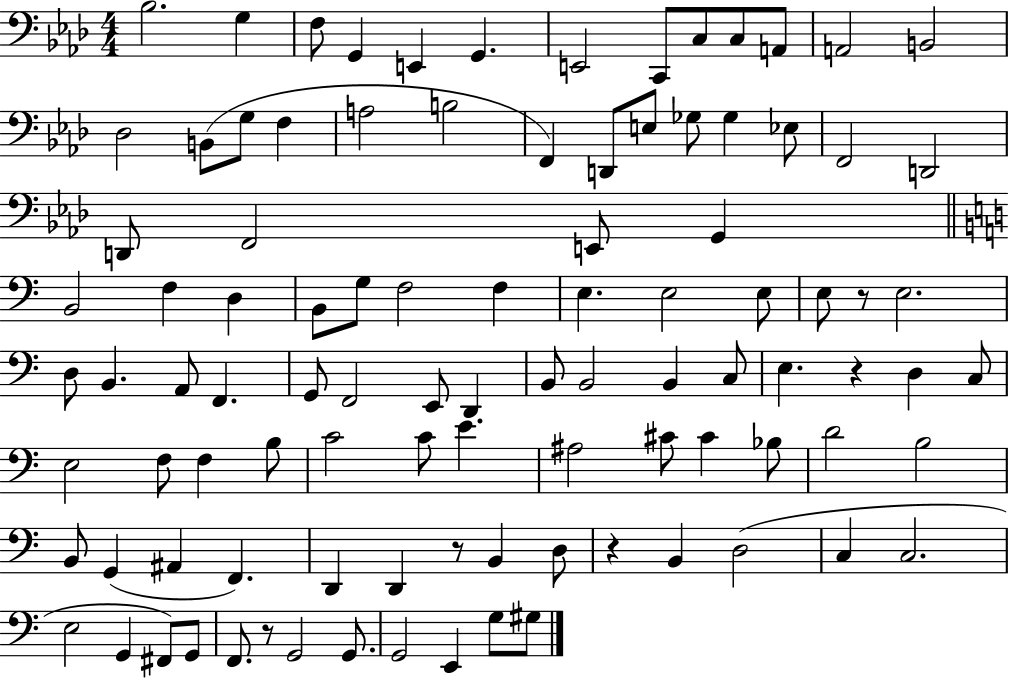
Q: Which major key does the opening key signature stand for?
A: Ab major